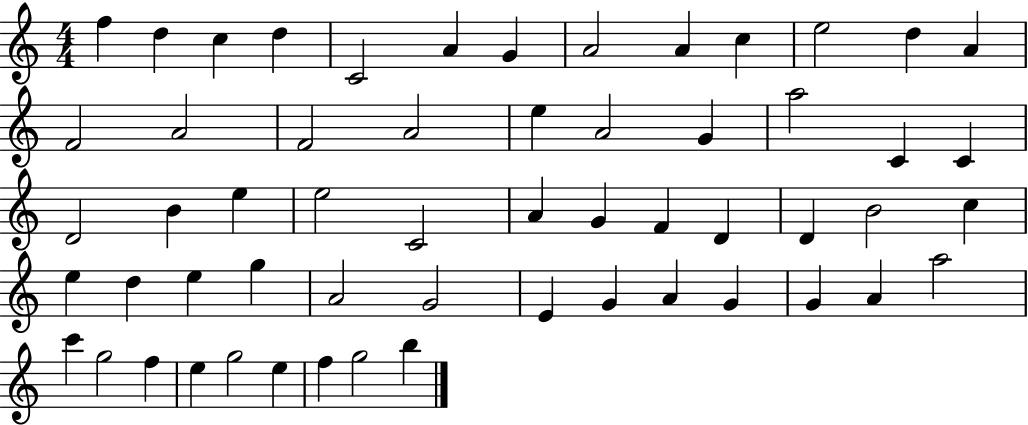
X:1
T:
M:4/4
L:1/8
K:C
f2 d2 c2 d2 | C4 A2 G2 | A4 A2 c2 | e4 d2 A2 |
F4 A4 | F4 A4 | e2 A4 G2 | a4 C2 C2 |
D4 B2 e2 | e4 C4 | A2 G2 F2 D2 | D2 B4 c2 |
e2 d2 e2 g2 | A4 G4 | E2 G2 A2 G2 | G2 A2 a4 |
c'2 g4 f2 | e2 g4 e2 | f2 g4 b2 |]